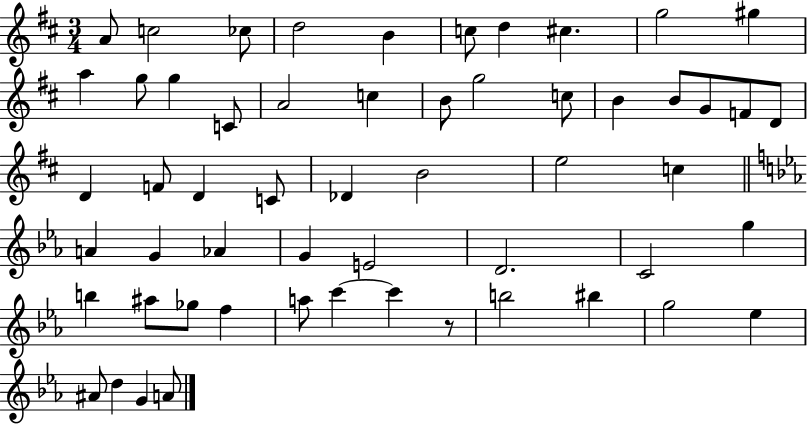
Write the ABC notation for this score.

X:1
T:
M:3/4
L:1/8
K:D
A =c4 _c | d4 B2 | =c d2 ^c3 | g4 ^g2 |
a2 g g2 =C | A4 =c2 | B g4 =c | B2 B G =F D |
D2 =F D2 =C | _D2 B4 | e4 =c2 ||
K:Eb
=A2 G2 _A2 | G2 =E4 | D6 | C4 g2 |
=b2 ^a _g f2 | =a c'2- c'2 z | =b4 ^b2 | g4 e2 |
^A d2 G2 =A |]